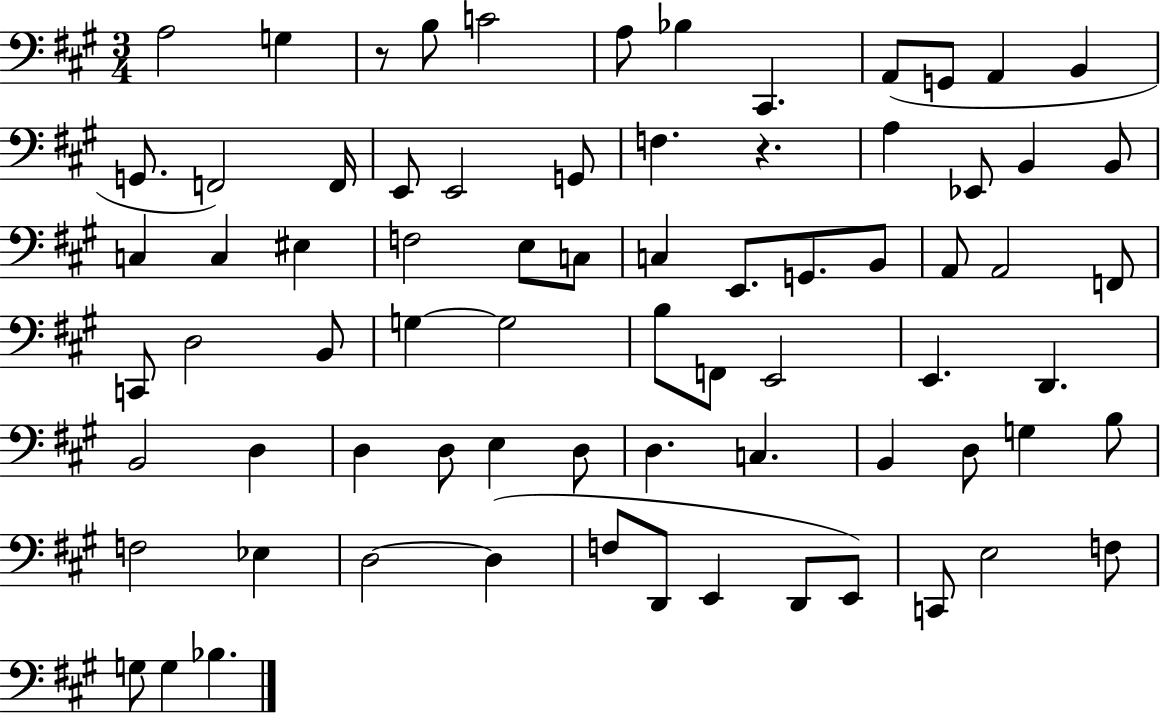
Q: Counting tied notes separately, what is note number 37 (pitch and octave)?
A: D3